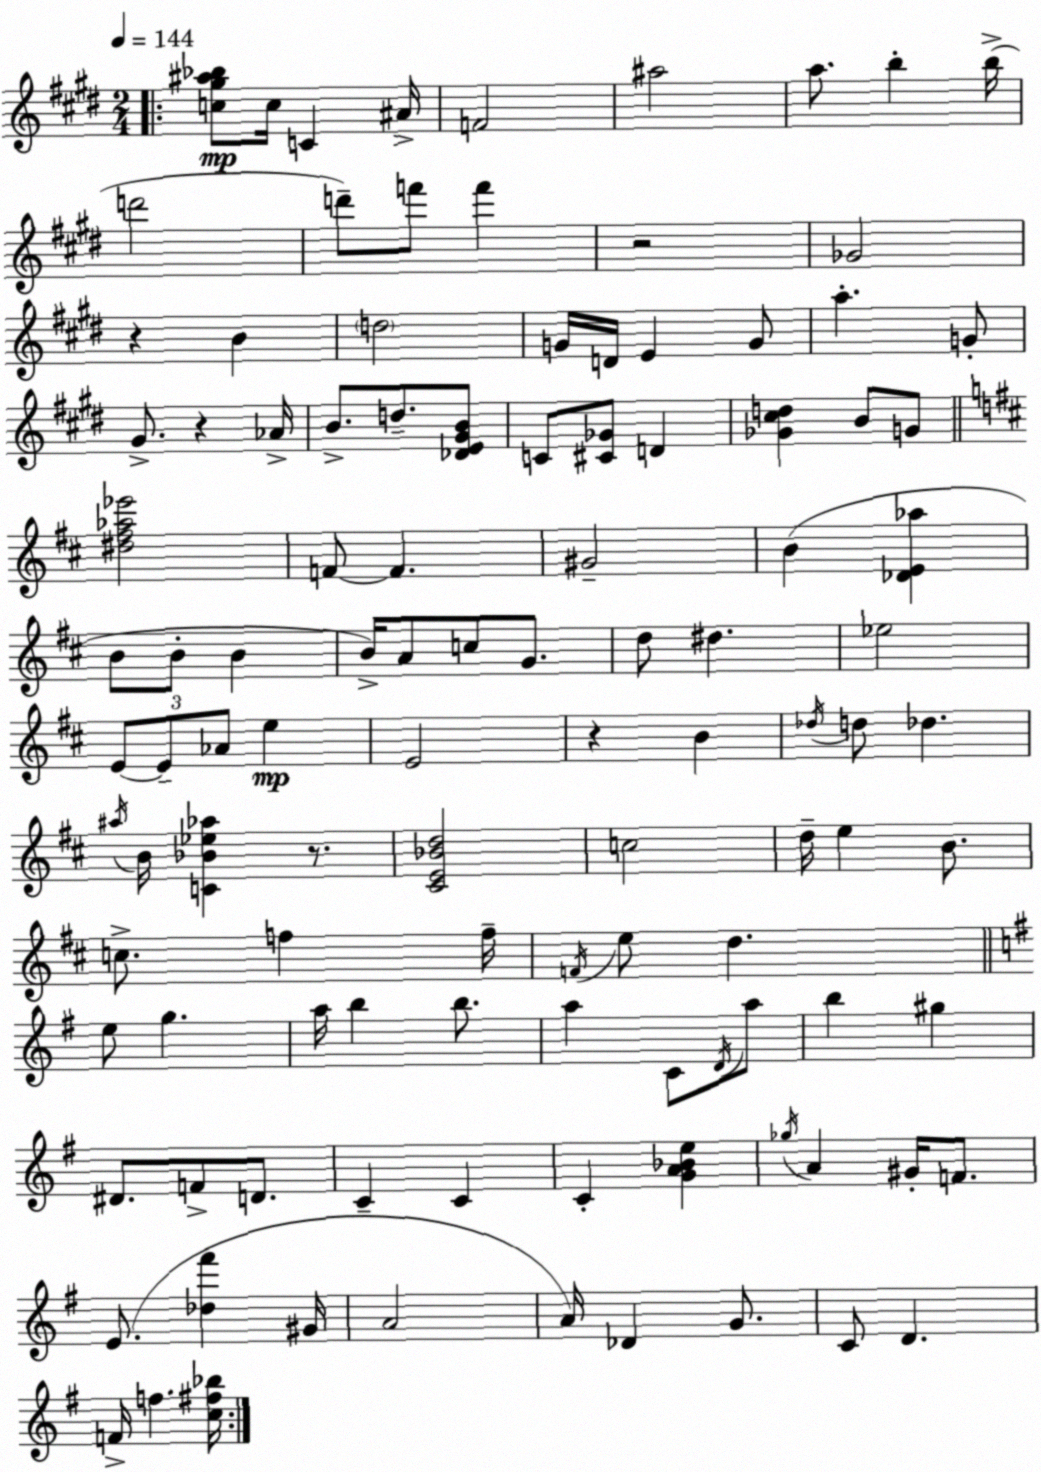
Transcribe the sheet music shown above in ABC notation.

X:1
T:
M:2/4
L:1/8
Q:1/4=144
K:E
|: !mp![=cg^a_b] =c/2 =C2 !accent!^A/2 | =F4 | ^a4 | a3/2 .b2 (!accent!b/2 |
=d'4 | !tenuto!=d') =f' =f'2 | z4 | _G4 |
z2 B2 | =d4 | =G/2 =D/2 E2 =G | .a3 .=G |
!accent!G3/2 z2 !accent!_A/2 | !accent!B3/2 !tenuto!=d3/2 [_DEGB] | =C [^C_G] =D2 | [_Gc=d]2 B =G ||
K:D
[^df_a_e']4 | =F- =F3 | !tenuto!^G4 | (B2 [_DE_a]2 |
B .B B2 | !accent!B/2) A =c G3/2 | d ^d3 | _e4 |
(3E- !tenuto!E _A !mp!e2 | E4 | z2 B2 | {/_d/2} =d _d3 |
{/^a/2} B/2 [=C_B_e_a]2 z3/2 | [CE_Bd]4 | =c4 | !tenuto!d/2 e2 B3/2 |
!accent!=c3/2 =f2 !tenuto!=f/2 | {/=F/2} e d3 ||
K:Em
e g3 | a/2 b2 b3/2 | a2 C {/D/2} a | b2 ^g2 |
^D3/2 !accent!=F =D3/2 | !tenuto!C2 C2 | .C2 [GA_Be]2 | {/_g/2} A2 .^G/2 =F3/2 |
(E3/2 [_df']2 ^G/2 | A4 | A/2) _D2 G3/2 | C D3 |
!accent!=F/2 =f3 [c^f_b]/2 :|